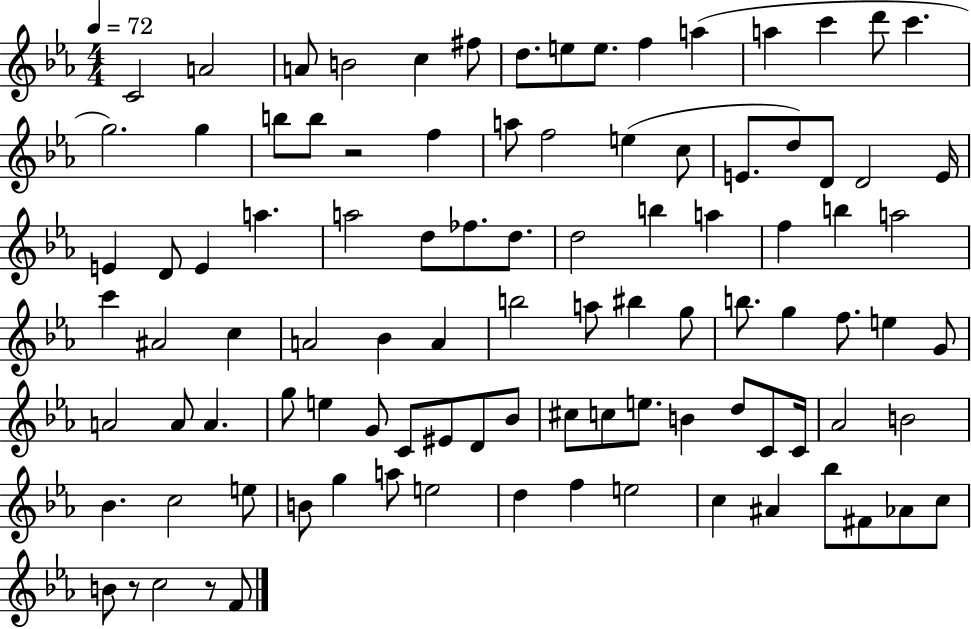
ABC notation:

X:1
T:
M:4/4
L:1/8
Q:1/4=72
K:Eb
C4 =A4 | =A =B4 c2 ^f | d3/2 =e =e3/2 f2 (=a2 | =a2 c'2 d' c'3 |
g6) g2 | =b =b z4 f2 | =a f4 (=e2 c | =E3/2 d) D D4 =E/2 |
=E2 D =E2 =a3 | =a4 d _f3/2 d3/2 | d4 =b2 =a2 | f2 =b2 =a4 |
c'2 ^A4 c2 | =A4 B2 =A2 | =b4 =a ^b2 g | =b3/2 g2 f3/2 =e2 G |
=A4 =A =A3 | g =e2 G C ^E D B | ^c =c =e3/2 =B2 d =C =C/2 | A4 =B4 |
B3 c4 =e | =B g2 =a =e4 | d2 f2 =e4 | c2 ^A2 b ^F _A c |
=B z c4 z F |]